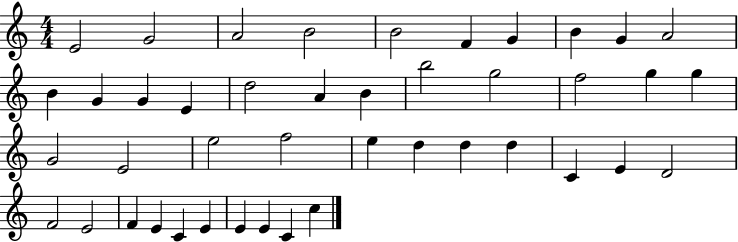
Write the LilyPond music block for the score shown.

{
  \clef treble
  \numericTimeSignature
  \time 4/4
  \key c \major
  e'2 g'2 | a'2 b'2 | b'2 f'4 g'4 | b'4 g'4 a'2 | \break b'4 g'4 g'4 e'4 | d''2 a'4 b'4 | b''2 g''2 | f''2 g''4 g''4 | \break g'2 e'2 | e''2 f''2 | e''4 d''4 d''4 d''4 | c'4 e'4 d'2 | \break f'2 e'2 | f'4 e'4 c'4 e'4 | e'4 e'4 c'4 c''4 | \bar "|."
}